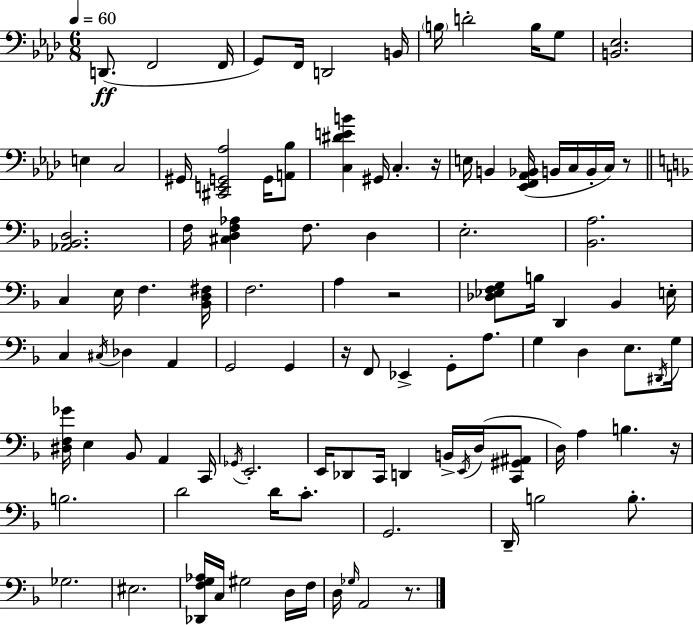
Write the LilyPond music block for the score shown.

{
  \clef bass
  \numericTimeSignature
  \time 6/8
  \key f \minor
  \tempo 4 = 60
  d,8.(\ff f,2 f,16 | g,8) f,16 d,2 b,16 | \parenthesize b16 d'2-. b16 g8 | <b, ees>2. | \break e4 c2 | gis,16 <cis, e, g, aes>2 g,16 <a, bes>8 | <c dis' e' b'>4 gis,16 c4.-. r16 | e16 b,4 <ees, f, aes, bes,>16( b,16 c16 b,16-. c16) r8 | \break \bar "||" \break \key d \minor <aes, bes, d>2. | f16 <cis d f aes>4 f8. d4 | e2.-. | <bes, a>2. | \break c4 e16 f4. <bes, d fis>16 | f2. | a4 r2 | <des ees f g>8 b16 d,4 bes,4 e16-. | \break c4 \acciaccatura { cis16 } des4 a,4 | g,2 g,4 | r16 f,8 ees,4-> g,8-. a8. | g4 d4 e8. \acciaccatura { dis,16 } g16 | \break <dis f ges'>16 e4 bes,8 a,4 c,16 | \acciaccatura { ges,16 } e,2.-. | e,16 des,8 c,16 d,4 b,16-> \acciaccatura { e,16 } d16( <c, gis, ais,>8 | d16) a4 b4. r16 | \break b2. | d'2 d'16 c'8.-. | g,2. | d,16-- b2 b8.-. | \break ges2. | eis2. | <des, f g aes>16 c16 gis2 d16 f16 | d16 \grace { ges16 } a,2 r8. | \break \bar "|."
}